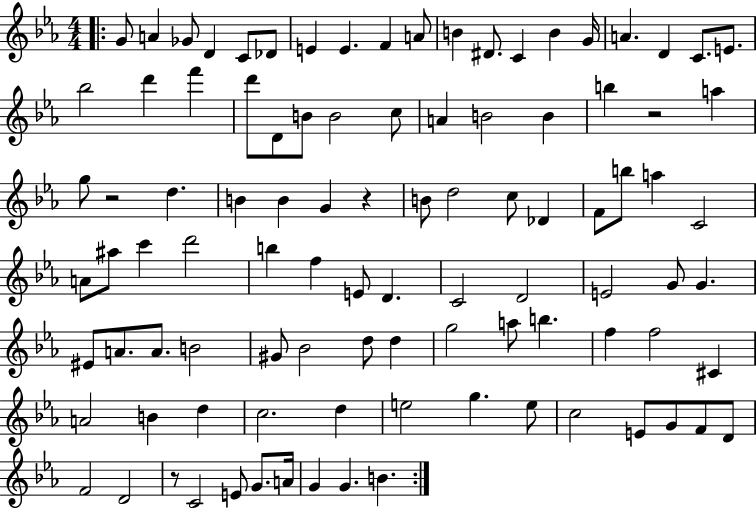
G4/e A4/q Gb4/e D4/q C4/e Db4/e E4/q E4/q. F4/q A4/e B4/q D#4/e. C4/q B4/q G4/s A4/q. D4/q C4/e. E4/e. Bb5/h D6/q F6/q D6/e D4/e B4/e B4/h C5/e A4/q B4/h B4/q B5/q R/h A5/q G5/e R/h D5/q. B4/q B4/q G4/q R/q B4/e D5/h C5/e Db4/q F4/e B5/e A5/q C4/h A4/e A#5/e C6/q D6/h B5/q F5/q E4/e D4/q. C4/h D4/h E4/h G4/e G4/q. E#4/e A4/e. A4/e. B4/h G#4/e Bb4/h D5/e D5/q G5/h A5/e B5/q. F5/q F5/h C#4/q A4/h B4/q D5/q C5/h. D5/q E5/h G5/q. E5/e C5/h E4/e G4/e F4/e D4/e F4/h D4/h R/e C4/h E4/e G4/e. A4/s G4/q G4/q. B4/q.